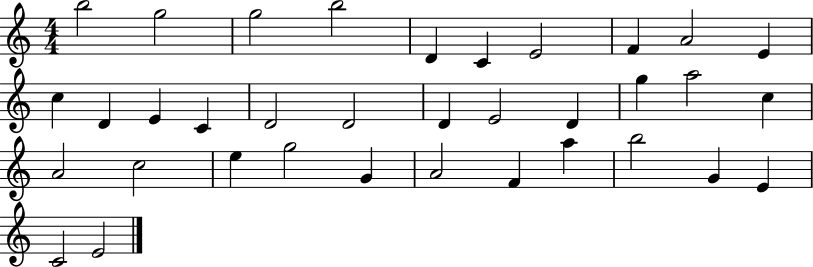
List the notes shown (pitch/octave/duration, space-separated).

B5/h G5/h G5/h B5/h D4/q C4/q E4/h F4/q A4/h E4/q C5/q D4/q E4/q C4/q D4/h D4/h D4/q E4/h D4/q G5/q A5/h C5/q A4/h C5/h E5/q G5/h G4/q A4/h F4/q A5/q B5/h G4/q E4/q C4/h E4/h